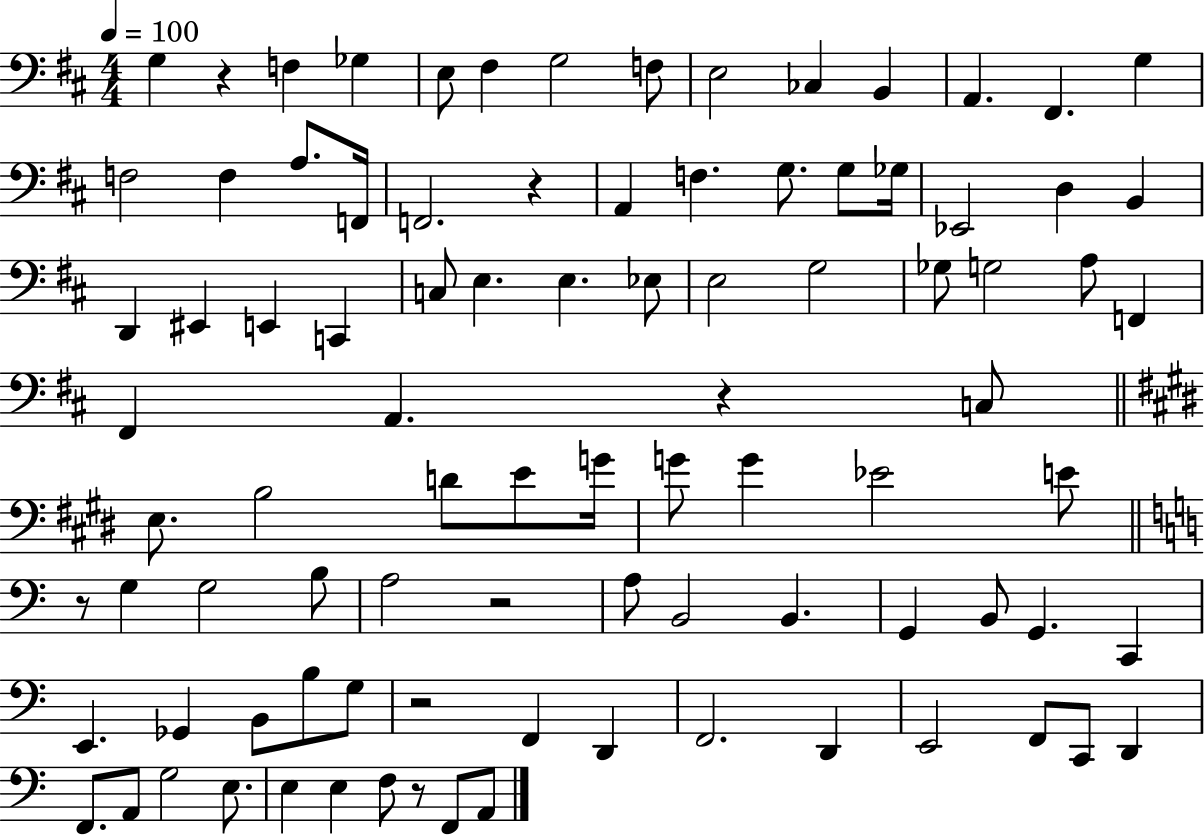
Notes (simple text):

G3/q R/q F3/q Gb3/q E3/e F#3/q G3/h F3/e E3/h Cb3/q B2/q A2/q. F#2/q. G3/q F3/h F3/q A3/e. F2/s F2/h. R/q A2/q F3/q. G3/e. G3/e Gb3/s Eb2/h D3/q B2/q D2/q E#2/q E2/q C2/q C3/e E3/q. E3/q. Eb3/e E3/h G3/h Gb3/e G3/h A3/e F2/q F#2/q A2/q. R/q C3/e E3/e. B3/h D4/e E4/e G4/s G4/e G4/q Eb4/h E4/e R/e G3/q G3/h B3/e A3/h R/h A3/e B2/h B2/q. G2/q B2/e G2/q. C2/q E2/q. Gb2/q B2/e B3/e G3/e R/h F2/q D2/q F2/h. D2/q E2/h F2/e C2/e D2/q F2/e. A2/e G3/h E3/e. E3/q E3/q F3/e R/e F2/e A2/e